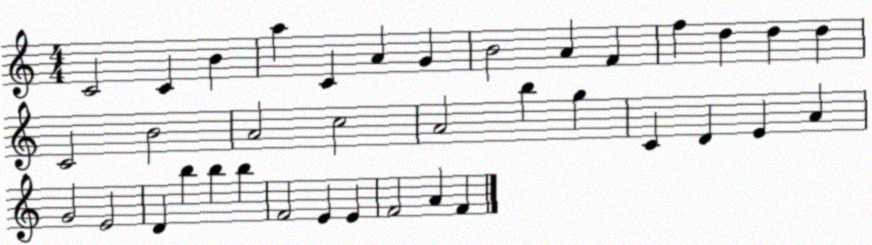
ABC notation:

X:1
T:
M:4/4
L:1/8
K:C
C4 C2 B2 | a2 C2 A2 G2 | B4 A2 F2 | f2 d2 d2 d2 |
C4 B4 | A4 c4 | A4 b2 g2 | C2 D2 E2 A2 |
G4 E4 | D2 b2 b2 b2 | F4 E2 E2 | F4 A2 F2 |]